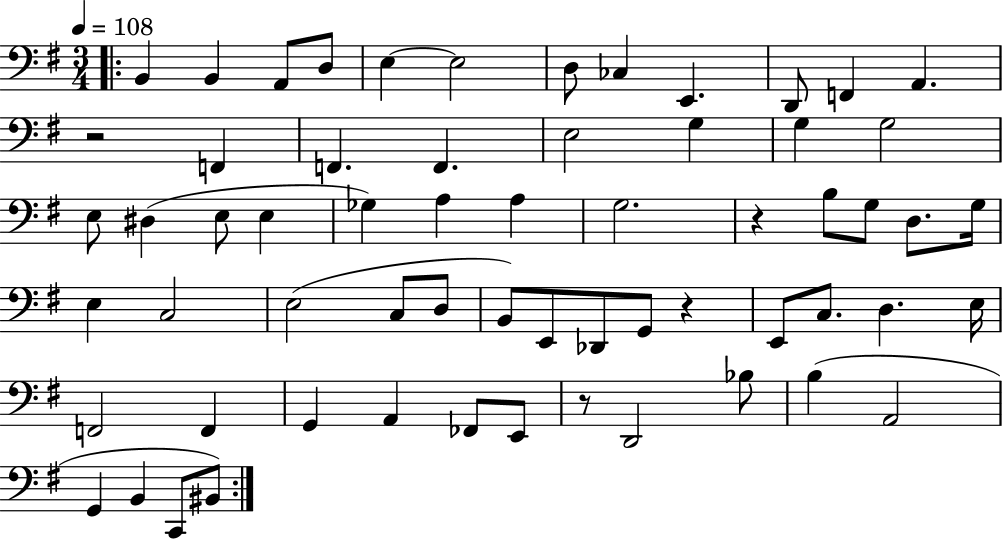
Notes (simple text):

B2/q B2/q A2/e D3/e E3/q E3/h D3/e Cb3/q E2/q. D2/e F2/q A2/q. R/h F2/q F2/q. F2/q. E3/h G3/q G3/q G3/h E3/e D#3/q E3/e E3/q Gb3/q A3/q A3/q G3/h. R/q B3/e G3/e D3/e. G3/s E3/q C3/h E3/h C3/e D3/e B2/e E2/e Db2/e G2/e R/q E2/e C3/e. D3/q. E3/s F2/h F2/q G2/q A2/q Fb2/e E2/e R/e D2/h Bb3/e B3/q A2/h G2/q B2/q C2/e B#2/e